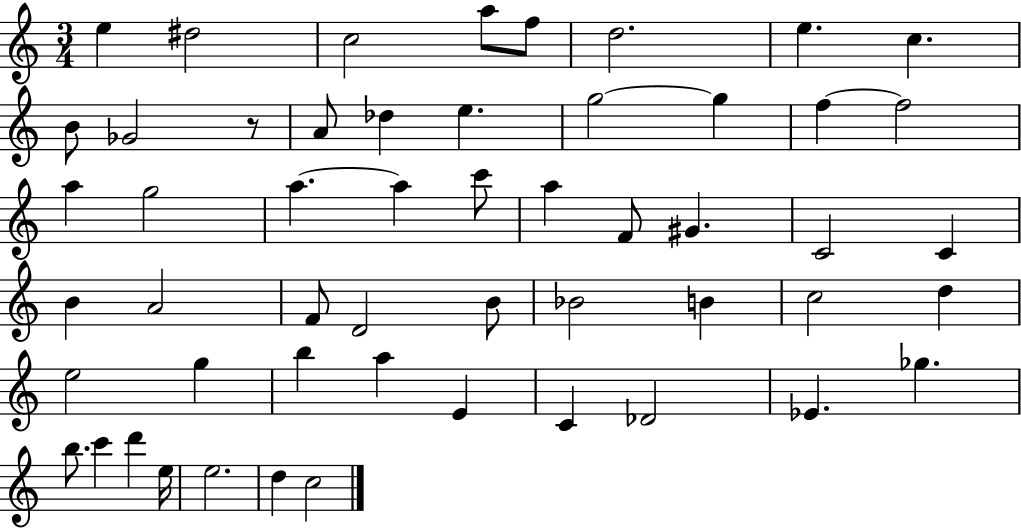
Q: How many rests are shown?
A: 1